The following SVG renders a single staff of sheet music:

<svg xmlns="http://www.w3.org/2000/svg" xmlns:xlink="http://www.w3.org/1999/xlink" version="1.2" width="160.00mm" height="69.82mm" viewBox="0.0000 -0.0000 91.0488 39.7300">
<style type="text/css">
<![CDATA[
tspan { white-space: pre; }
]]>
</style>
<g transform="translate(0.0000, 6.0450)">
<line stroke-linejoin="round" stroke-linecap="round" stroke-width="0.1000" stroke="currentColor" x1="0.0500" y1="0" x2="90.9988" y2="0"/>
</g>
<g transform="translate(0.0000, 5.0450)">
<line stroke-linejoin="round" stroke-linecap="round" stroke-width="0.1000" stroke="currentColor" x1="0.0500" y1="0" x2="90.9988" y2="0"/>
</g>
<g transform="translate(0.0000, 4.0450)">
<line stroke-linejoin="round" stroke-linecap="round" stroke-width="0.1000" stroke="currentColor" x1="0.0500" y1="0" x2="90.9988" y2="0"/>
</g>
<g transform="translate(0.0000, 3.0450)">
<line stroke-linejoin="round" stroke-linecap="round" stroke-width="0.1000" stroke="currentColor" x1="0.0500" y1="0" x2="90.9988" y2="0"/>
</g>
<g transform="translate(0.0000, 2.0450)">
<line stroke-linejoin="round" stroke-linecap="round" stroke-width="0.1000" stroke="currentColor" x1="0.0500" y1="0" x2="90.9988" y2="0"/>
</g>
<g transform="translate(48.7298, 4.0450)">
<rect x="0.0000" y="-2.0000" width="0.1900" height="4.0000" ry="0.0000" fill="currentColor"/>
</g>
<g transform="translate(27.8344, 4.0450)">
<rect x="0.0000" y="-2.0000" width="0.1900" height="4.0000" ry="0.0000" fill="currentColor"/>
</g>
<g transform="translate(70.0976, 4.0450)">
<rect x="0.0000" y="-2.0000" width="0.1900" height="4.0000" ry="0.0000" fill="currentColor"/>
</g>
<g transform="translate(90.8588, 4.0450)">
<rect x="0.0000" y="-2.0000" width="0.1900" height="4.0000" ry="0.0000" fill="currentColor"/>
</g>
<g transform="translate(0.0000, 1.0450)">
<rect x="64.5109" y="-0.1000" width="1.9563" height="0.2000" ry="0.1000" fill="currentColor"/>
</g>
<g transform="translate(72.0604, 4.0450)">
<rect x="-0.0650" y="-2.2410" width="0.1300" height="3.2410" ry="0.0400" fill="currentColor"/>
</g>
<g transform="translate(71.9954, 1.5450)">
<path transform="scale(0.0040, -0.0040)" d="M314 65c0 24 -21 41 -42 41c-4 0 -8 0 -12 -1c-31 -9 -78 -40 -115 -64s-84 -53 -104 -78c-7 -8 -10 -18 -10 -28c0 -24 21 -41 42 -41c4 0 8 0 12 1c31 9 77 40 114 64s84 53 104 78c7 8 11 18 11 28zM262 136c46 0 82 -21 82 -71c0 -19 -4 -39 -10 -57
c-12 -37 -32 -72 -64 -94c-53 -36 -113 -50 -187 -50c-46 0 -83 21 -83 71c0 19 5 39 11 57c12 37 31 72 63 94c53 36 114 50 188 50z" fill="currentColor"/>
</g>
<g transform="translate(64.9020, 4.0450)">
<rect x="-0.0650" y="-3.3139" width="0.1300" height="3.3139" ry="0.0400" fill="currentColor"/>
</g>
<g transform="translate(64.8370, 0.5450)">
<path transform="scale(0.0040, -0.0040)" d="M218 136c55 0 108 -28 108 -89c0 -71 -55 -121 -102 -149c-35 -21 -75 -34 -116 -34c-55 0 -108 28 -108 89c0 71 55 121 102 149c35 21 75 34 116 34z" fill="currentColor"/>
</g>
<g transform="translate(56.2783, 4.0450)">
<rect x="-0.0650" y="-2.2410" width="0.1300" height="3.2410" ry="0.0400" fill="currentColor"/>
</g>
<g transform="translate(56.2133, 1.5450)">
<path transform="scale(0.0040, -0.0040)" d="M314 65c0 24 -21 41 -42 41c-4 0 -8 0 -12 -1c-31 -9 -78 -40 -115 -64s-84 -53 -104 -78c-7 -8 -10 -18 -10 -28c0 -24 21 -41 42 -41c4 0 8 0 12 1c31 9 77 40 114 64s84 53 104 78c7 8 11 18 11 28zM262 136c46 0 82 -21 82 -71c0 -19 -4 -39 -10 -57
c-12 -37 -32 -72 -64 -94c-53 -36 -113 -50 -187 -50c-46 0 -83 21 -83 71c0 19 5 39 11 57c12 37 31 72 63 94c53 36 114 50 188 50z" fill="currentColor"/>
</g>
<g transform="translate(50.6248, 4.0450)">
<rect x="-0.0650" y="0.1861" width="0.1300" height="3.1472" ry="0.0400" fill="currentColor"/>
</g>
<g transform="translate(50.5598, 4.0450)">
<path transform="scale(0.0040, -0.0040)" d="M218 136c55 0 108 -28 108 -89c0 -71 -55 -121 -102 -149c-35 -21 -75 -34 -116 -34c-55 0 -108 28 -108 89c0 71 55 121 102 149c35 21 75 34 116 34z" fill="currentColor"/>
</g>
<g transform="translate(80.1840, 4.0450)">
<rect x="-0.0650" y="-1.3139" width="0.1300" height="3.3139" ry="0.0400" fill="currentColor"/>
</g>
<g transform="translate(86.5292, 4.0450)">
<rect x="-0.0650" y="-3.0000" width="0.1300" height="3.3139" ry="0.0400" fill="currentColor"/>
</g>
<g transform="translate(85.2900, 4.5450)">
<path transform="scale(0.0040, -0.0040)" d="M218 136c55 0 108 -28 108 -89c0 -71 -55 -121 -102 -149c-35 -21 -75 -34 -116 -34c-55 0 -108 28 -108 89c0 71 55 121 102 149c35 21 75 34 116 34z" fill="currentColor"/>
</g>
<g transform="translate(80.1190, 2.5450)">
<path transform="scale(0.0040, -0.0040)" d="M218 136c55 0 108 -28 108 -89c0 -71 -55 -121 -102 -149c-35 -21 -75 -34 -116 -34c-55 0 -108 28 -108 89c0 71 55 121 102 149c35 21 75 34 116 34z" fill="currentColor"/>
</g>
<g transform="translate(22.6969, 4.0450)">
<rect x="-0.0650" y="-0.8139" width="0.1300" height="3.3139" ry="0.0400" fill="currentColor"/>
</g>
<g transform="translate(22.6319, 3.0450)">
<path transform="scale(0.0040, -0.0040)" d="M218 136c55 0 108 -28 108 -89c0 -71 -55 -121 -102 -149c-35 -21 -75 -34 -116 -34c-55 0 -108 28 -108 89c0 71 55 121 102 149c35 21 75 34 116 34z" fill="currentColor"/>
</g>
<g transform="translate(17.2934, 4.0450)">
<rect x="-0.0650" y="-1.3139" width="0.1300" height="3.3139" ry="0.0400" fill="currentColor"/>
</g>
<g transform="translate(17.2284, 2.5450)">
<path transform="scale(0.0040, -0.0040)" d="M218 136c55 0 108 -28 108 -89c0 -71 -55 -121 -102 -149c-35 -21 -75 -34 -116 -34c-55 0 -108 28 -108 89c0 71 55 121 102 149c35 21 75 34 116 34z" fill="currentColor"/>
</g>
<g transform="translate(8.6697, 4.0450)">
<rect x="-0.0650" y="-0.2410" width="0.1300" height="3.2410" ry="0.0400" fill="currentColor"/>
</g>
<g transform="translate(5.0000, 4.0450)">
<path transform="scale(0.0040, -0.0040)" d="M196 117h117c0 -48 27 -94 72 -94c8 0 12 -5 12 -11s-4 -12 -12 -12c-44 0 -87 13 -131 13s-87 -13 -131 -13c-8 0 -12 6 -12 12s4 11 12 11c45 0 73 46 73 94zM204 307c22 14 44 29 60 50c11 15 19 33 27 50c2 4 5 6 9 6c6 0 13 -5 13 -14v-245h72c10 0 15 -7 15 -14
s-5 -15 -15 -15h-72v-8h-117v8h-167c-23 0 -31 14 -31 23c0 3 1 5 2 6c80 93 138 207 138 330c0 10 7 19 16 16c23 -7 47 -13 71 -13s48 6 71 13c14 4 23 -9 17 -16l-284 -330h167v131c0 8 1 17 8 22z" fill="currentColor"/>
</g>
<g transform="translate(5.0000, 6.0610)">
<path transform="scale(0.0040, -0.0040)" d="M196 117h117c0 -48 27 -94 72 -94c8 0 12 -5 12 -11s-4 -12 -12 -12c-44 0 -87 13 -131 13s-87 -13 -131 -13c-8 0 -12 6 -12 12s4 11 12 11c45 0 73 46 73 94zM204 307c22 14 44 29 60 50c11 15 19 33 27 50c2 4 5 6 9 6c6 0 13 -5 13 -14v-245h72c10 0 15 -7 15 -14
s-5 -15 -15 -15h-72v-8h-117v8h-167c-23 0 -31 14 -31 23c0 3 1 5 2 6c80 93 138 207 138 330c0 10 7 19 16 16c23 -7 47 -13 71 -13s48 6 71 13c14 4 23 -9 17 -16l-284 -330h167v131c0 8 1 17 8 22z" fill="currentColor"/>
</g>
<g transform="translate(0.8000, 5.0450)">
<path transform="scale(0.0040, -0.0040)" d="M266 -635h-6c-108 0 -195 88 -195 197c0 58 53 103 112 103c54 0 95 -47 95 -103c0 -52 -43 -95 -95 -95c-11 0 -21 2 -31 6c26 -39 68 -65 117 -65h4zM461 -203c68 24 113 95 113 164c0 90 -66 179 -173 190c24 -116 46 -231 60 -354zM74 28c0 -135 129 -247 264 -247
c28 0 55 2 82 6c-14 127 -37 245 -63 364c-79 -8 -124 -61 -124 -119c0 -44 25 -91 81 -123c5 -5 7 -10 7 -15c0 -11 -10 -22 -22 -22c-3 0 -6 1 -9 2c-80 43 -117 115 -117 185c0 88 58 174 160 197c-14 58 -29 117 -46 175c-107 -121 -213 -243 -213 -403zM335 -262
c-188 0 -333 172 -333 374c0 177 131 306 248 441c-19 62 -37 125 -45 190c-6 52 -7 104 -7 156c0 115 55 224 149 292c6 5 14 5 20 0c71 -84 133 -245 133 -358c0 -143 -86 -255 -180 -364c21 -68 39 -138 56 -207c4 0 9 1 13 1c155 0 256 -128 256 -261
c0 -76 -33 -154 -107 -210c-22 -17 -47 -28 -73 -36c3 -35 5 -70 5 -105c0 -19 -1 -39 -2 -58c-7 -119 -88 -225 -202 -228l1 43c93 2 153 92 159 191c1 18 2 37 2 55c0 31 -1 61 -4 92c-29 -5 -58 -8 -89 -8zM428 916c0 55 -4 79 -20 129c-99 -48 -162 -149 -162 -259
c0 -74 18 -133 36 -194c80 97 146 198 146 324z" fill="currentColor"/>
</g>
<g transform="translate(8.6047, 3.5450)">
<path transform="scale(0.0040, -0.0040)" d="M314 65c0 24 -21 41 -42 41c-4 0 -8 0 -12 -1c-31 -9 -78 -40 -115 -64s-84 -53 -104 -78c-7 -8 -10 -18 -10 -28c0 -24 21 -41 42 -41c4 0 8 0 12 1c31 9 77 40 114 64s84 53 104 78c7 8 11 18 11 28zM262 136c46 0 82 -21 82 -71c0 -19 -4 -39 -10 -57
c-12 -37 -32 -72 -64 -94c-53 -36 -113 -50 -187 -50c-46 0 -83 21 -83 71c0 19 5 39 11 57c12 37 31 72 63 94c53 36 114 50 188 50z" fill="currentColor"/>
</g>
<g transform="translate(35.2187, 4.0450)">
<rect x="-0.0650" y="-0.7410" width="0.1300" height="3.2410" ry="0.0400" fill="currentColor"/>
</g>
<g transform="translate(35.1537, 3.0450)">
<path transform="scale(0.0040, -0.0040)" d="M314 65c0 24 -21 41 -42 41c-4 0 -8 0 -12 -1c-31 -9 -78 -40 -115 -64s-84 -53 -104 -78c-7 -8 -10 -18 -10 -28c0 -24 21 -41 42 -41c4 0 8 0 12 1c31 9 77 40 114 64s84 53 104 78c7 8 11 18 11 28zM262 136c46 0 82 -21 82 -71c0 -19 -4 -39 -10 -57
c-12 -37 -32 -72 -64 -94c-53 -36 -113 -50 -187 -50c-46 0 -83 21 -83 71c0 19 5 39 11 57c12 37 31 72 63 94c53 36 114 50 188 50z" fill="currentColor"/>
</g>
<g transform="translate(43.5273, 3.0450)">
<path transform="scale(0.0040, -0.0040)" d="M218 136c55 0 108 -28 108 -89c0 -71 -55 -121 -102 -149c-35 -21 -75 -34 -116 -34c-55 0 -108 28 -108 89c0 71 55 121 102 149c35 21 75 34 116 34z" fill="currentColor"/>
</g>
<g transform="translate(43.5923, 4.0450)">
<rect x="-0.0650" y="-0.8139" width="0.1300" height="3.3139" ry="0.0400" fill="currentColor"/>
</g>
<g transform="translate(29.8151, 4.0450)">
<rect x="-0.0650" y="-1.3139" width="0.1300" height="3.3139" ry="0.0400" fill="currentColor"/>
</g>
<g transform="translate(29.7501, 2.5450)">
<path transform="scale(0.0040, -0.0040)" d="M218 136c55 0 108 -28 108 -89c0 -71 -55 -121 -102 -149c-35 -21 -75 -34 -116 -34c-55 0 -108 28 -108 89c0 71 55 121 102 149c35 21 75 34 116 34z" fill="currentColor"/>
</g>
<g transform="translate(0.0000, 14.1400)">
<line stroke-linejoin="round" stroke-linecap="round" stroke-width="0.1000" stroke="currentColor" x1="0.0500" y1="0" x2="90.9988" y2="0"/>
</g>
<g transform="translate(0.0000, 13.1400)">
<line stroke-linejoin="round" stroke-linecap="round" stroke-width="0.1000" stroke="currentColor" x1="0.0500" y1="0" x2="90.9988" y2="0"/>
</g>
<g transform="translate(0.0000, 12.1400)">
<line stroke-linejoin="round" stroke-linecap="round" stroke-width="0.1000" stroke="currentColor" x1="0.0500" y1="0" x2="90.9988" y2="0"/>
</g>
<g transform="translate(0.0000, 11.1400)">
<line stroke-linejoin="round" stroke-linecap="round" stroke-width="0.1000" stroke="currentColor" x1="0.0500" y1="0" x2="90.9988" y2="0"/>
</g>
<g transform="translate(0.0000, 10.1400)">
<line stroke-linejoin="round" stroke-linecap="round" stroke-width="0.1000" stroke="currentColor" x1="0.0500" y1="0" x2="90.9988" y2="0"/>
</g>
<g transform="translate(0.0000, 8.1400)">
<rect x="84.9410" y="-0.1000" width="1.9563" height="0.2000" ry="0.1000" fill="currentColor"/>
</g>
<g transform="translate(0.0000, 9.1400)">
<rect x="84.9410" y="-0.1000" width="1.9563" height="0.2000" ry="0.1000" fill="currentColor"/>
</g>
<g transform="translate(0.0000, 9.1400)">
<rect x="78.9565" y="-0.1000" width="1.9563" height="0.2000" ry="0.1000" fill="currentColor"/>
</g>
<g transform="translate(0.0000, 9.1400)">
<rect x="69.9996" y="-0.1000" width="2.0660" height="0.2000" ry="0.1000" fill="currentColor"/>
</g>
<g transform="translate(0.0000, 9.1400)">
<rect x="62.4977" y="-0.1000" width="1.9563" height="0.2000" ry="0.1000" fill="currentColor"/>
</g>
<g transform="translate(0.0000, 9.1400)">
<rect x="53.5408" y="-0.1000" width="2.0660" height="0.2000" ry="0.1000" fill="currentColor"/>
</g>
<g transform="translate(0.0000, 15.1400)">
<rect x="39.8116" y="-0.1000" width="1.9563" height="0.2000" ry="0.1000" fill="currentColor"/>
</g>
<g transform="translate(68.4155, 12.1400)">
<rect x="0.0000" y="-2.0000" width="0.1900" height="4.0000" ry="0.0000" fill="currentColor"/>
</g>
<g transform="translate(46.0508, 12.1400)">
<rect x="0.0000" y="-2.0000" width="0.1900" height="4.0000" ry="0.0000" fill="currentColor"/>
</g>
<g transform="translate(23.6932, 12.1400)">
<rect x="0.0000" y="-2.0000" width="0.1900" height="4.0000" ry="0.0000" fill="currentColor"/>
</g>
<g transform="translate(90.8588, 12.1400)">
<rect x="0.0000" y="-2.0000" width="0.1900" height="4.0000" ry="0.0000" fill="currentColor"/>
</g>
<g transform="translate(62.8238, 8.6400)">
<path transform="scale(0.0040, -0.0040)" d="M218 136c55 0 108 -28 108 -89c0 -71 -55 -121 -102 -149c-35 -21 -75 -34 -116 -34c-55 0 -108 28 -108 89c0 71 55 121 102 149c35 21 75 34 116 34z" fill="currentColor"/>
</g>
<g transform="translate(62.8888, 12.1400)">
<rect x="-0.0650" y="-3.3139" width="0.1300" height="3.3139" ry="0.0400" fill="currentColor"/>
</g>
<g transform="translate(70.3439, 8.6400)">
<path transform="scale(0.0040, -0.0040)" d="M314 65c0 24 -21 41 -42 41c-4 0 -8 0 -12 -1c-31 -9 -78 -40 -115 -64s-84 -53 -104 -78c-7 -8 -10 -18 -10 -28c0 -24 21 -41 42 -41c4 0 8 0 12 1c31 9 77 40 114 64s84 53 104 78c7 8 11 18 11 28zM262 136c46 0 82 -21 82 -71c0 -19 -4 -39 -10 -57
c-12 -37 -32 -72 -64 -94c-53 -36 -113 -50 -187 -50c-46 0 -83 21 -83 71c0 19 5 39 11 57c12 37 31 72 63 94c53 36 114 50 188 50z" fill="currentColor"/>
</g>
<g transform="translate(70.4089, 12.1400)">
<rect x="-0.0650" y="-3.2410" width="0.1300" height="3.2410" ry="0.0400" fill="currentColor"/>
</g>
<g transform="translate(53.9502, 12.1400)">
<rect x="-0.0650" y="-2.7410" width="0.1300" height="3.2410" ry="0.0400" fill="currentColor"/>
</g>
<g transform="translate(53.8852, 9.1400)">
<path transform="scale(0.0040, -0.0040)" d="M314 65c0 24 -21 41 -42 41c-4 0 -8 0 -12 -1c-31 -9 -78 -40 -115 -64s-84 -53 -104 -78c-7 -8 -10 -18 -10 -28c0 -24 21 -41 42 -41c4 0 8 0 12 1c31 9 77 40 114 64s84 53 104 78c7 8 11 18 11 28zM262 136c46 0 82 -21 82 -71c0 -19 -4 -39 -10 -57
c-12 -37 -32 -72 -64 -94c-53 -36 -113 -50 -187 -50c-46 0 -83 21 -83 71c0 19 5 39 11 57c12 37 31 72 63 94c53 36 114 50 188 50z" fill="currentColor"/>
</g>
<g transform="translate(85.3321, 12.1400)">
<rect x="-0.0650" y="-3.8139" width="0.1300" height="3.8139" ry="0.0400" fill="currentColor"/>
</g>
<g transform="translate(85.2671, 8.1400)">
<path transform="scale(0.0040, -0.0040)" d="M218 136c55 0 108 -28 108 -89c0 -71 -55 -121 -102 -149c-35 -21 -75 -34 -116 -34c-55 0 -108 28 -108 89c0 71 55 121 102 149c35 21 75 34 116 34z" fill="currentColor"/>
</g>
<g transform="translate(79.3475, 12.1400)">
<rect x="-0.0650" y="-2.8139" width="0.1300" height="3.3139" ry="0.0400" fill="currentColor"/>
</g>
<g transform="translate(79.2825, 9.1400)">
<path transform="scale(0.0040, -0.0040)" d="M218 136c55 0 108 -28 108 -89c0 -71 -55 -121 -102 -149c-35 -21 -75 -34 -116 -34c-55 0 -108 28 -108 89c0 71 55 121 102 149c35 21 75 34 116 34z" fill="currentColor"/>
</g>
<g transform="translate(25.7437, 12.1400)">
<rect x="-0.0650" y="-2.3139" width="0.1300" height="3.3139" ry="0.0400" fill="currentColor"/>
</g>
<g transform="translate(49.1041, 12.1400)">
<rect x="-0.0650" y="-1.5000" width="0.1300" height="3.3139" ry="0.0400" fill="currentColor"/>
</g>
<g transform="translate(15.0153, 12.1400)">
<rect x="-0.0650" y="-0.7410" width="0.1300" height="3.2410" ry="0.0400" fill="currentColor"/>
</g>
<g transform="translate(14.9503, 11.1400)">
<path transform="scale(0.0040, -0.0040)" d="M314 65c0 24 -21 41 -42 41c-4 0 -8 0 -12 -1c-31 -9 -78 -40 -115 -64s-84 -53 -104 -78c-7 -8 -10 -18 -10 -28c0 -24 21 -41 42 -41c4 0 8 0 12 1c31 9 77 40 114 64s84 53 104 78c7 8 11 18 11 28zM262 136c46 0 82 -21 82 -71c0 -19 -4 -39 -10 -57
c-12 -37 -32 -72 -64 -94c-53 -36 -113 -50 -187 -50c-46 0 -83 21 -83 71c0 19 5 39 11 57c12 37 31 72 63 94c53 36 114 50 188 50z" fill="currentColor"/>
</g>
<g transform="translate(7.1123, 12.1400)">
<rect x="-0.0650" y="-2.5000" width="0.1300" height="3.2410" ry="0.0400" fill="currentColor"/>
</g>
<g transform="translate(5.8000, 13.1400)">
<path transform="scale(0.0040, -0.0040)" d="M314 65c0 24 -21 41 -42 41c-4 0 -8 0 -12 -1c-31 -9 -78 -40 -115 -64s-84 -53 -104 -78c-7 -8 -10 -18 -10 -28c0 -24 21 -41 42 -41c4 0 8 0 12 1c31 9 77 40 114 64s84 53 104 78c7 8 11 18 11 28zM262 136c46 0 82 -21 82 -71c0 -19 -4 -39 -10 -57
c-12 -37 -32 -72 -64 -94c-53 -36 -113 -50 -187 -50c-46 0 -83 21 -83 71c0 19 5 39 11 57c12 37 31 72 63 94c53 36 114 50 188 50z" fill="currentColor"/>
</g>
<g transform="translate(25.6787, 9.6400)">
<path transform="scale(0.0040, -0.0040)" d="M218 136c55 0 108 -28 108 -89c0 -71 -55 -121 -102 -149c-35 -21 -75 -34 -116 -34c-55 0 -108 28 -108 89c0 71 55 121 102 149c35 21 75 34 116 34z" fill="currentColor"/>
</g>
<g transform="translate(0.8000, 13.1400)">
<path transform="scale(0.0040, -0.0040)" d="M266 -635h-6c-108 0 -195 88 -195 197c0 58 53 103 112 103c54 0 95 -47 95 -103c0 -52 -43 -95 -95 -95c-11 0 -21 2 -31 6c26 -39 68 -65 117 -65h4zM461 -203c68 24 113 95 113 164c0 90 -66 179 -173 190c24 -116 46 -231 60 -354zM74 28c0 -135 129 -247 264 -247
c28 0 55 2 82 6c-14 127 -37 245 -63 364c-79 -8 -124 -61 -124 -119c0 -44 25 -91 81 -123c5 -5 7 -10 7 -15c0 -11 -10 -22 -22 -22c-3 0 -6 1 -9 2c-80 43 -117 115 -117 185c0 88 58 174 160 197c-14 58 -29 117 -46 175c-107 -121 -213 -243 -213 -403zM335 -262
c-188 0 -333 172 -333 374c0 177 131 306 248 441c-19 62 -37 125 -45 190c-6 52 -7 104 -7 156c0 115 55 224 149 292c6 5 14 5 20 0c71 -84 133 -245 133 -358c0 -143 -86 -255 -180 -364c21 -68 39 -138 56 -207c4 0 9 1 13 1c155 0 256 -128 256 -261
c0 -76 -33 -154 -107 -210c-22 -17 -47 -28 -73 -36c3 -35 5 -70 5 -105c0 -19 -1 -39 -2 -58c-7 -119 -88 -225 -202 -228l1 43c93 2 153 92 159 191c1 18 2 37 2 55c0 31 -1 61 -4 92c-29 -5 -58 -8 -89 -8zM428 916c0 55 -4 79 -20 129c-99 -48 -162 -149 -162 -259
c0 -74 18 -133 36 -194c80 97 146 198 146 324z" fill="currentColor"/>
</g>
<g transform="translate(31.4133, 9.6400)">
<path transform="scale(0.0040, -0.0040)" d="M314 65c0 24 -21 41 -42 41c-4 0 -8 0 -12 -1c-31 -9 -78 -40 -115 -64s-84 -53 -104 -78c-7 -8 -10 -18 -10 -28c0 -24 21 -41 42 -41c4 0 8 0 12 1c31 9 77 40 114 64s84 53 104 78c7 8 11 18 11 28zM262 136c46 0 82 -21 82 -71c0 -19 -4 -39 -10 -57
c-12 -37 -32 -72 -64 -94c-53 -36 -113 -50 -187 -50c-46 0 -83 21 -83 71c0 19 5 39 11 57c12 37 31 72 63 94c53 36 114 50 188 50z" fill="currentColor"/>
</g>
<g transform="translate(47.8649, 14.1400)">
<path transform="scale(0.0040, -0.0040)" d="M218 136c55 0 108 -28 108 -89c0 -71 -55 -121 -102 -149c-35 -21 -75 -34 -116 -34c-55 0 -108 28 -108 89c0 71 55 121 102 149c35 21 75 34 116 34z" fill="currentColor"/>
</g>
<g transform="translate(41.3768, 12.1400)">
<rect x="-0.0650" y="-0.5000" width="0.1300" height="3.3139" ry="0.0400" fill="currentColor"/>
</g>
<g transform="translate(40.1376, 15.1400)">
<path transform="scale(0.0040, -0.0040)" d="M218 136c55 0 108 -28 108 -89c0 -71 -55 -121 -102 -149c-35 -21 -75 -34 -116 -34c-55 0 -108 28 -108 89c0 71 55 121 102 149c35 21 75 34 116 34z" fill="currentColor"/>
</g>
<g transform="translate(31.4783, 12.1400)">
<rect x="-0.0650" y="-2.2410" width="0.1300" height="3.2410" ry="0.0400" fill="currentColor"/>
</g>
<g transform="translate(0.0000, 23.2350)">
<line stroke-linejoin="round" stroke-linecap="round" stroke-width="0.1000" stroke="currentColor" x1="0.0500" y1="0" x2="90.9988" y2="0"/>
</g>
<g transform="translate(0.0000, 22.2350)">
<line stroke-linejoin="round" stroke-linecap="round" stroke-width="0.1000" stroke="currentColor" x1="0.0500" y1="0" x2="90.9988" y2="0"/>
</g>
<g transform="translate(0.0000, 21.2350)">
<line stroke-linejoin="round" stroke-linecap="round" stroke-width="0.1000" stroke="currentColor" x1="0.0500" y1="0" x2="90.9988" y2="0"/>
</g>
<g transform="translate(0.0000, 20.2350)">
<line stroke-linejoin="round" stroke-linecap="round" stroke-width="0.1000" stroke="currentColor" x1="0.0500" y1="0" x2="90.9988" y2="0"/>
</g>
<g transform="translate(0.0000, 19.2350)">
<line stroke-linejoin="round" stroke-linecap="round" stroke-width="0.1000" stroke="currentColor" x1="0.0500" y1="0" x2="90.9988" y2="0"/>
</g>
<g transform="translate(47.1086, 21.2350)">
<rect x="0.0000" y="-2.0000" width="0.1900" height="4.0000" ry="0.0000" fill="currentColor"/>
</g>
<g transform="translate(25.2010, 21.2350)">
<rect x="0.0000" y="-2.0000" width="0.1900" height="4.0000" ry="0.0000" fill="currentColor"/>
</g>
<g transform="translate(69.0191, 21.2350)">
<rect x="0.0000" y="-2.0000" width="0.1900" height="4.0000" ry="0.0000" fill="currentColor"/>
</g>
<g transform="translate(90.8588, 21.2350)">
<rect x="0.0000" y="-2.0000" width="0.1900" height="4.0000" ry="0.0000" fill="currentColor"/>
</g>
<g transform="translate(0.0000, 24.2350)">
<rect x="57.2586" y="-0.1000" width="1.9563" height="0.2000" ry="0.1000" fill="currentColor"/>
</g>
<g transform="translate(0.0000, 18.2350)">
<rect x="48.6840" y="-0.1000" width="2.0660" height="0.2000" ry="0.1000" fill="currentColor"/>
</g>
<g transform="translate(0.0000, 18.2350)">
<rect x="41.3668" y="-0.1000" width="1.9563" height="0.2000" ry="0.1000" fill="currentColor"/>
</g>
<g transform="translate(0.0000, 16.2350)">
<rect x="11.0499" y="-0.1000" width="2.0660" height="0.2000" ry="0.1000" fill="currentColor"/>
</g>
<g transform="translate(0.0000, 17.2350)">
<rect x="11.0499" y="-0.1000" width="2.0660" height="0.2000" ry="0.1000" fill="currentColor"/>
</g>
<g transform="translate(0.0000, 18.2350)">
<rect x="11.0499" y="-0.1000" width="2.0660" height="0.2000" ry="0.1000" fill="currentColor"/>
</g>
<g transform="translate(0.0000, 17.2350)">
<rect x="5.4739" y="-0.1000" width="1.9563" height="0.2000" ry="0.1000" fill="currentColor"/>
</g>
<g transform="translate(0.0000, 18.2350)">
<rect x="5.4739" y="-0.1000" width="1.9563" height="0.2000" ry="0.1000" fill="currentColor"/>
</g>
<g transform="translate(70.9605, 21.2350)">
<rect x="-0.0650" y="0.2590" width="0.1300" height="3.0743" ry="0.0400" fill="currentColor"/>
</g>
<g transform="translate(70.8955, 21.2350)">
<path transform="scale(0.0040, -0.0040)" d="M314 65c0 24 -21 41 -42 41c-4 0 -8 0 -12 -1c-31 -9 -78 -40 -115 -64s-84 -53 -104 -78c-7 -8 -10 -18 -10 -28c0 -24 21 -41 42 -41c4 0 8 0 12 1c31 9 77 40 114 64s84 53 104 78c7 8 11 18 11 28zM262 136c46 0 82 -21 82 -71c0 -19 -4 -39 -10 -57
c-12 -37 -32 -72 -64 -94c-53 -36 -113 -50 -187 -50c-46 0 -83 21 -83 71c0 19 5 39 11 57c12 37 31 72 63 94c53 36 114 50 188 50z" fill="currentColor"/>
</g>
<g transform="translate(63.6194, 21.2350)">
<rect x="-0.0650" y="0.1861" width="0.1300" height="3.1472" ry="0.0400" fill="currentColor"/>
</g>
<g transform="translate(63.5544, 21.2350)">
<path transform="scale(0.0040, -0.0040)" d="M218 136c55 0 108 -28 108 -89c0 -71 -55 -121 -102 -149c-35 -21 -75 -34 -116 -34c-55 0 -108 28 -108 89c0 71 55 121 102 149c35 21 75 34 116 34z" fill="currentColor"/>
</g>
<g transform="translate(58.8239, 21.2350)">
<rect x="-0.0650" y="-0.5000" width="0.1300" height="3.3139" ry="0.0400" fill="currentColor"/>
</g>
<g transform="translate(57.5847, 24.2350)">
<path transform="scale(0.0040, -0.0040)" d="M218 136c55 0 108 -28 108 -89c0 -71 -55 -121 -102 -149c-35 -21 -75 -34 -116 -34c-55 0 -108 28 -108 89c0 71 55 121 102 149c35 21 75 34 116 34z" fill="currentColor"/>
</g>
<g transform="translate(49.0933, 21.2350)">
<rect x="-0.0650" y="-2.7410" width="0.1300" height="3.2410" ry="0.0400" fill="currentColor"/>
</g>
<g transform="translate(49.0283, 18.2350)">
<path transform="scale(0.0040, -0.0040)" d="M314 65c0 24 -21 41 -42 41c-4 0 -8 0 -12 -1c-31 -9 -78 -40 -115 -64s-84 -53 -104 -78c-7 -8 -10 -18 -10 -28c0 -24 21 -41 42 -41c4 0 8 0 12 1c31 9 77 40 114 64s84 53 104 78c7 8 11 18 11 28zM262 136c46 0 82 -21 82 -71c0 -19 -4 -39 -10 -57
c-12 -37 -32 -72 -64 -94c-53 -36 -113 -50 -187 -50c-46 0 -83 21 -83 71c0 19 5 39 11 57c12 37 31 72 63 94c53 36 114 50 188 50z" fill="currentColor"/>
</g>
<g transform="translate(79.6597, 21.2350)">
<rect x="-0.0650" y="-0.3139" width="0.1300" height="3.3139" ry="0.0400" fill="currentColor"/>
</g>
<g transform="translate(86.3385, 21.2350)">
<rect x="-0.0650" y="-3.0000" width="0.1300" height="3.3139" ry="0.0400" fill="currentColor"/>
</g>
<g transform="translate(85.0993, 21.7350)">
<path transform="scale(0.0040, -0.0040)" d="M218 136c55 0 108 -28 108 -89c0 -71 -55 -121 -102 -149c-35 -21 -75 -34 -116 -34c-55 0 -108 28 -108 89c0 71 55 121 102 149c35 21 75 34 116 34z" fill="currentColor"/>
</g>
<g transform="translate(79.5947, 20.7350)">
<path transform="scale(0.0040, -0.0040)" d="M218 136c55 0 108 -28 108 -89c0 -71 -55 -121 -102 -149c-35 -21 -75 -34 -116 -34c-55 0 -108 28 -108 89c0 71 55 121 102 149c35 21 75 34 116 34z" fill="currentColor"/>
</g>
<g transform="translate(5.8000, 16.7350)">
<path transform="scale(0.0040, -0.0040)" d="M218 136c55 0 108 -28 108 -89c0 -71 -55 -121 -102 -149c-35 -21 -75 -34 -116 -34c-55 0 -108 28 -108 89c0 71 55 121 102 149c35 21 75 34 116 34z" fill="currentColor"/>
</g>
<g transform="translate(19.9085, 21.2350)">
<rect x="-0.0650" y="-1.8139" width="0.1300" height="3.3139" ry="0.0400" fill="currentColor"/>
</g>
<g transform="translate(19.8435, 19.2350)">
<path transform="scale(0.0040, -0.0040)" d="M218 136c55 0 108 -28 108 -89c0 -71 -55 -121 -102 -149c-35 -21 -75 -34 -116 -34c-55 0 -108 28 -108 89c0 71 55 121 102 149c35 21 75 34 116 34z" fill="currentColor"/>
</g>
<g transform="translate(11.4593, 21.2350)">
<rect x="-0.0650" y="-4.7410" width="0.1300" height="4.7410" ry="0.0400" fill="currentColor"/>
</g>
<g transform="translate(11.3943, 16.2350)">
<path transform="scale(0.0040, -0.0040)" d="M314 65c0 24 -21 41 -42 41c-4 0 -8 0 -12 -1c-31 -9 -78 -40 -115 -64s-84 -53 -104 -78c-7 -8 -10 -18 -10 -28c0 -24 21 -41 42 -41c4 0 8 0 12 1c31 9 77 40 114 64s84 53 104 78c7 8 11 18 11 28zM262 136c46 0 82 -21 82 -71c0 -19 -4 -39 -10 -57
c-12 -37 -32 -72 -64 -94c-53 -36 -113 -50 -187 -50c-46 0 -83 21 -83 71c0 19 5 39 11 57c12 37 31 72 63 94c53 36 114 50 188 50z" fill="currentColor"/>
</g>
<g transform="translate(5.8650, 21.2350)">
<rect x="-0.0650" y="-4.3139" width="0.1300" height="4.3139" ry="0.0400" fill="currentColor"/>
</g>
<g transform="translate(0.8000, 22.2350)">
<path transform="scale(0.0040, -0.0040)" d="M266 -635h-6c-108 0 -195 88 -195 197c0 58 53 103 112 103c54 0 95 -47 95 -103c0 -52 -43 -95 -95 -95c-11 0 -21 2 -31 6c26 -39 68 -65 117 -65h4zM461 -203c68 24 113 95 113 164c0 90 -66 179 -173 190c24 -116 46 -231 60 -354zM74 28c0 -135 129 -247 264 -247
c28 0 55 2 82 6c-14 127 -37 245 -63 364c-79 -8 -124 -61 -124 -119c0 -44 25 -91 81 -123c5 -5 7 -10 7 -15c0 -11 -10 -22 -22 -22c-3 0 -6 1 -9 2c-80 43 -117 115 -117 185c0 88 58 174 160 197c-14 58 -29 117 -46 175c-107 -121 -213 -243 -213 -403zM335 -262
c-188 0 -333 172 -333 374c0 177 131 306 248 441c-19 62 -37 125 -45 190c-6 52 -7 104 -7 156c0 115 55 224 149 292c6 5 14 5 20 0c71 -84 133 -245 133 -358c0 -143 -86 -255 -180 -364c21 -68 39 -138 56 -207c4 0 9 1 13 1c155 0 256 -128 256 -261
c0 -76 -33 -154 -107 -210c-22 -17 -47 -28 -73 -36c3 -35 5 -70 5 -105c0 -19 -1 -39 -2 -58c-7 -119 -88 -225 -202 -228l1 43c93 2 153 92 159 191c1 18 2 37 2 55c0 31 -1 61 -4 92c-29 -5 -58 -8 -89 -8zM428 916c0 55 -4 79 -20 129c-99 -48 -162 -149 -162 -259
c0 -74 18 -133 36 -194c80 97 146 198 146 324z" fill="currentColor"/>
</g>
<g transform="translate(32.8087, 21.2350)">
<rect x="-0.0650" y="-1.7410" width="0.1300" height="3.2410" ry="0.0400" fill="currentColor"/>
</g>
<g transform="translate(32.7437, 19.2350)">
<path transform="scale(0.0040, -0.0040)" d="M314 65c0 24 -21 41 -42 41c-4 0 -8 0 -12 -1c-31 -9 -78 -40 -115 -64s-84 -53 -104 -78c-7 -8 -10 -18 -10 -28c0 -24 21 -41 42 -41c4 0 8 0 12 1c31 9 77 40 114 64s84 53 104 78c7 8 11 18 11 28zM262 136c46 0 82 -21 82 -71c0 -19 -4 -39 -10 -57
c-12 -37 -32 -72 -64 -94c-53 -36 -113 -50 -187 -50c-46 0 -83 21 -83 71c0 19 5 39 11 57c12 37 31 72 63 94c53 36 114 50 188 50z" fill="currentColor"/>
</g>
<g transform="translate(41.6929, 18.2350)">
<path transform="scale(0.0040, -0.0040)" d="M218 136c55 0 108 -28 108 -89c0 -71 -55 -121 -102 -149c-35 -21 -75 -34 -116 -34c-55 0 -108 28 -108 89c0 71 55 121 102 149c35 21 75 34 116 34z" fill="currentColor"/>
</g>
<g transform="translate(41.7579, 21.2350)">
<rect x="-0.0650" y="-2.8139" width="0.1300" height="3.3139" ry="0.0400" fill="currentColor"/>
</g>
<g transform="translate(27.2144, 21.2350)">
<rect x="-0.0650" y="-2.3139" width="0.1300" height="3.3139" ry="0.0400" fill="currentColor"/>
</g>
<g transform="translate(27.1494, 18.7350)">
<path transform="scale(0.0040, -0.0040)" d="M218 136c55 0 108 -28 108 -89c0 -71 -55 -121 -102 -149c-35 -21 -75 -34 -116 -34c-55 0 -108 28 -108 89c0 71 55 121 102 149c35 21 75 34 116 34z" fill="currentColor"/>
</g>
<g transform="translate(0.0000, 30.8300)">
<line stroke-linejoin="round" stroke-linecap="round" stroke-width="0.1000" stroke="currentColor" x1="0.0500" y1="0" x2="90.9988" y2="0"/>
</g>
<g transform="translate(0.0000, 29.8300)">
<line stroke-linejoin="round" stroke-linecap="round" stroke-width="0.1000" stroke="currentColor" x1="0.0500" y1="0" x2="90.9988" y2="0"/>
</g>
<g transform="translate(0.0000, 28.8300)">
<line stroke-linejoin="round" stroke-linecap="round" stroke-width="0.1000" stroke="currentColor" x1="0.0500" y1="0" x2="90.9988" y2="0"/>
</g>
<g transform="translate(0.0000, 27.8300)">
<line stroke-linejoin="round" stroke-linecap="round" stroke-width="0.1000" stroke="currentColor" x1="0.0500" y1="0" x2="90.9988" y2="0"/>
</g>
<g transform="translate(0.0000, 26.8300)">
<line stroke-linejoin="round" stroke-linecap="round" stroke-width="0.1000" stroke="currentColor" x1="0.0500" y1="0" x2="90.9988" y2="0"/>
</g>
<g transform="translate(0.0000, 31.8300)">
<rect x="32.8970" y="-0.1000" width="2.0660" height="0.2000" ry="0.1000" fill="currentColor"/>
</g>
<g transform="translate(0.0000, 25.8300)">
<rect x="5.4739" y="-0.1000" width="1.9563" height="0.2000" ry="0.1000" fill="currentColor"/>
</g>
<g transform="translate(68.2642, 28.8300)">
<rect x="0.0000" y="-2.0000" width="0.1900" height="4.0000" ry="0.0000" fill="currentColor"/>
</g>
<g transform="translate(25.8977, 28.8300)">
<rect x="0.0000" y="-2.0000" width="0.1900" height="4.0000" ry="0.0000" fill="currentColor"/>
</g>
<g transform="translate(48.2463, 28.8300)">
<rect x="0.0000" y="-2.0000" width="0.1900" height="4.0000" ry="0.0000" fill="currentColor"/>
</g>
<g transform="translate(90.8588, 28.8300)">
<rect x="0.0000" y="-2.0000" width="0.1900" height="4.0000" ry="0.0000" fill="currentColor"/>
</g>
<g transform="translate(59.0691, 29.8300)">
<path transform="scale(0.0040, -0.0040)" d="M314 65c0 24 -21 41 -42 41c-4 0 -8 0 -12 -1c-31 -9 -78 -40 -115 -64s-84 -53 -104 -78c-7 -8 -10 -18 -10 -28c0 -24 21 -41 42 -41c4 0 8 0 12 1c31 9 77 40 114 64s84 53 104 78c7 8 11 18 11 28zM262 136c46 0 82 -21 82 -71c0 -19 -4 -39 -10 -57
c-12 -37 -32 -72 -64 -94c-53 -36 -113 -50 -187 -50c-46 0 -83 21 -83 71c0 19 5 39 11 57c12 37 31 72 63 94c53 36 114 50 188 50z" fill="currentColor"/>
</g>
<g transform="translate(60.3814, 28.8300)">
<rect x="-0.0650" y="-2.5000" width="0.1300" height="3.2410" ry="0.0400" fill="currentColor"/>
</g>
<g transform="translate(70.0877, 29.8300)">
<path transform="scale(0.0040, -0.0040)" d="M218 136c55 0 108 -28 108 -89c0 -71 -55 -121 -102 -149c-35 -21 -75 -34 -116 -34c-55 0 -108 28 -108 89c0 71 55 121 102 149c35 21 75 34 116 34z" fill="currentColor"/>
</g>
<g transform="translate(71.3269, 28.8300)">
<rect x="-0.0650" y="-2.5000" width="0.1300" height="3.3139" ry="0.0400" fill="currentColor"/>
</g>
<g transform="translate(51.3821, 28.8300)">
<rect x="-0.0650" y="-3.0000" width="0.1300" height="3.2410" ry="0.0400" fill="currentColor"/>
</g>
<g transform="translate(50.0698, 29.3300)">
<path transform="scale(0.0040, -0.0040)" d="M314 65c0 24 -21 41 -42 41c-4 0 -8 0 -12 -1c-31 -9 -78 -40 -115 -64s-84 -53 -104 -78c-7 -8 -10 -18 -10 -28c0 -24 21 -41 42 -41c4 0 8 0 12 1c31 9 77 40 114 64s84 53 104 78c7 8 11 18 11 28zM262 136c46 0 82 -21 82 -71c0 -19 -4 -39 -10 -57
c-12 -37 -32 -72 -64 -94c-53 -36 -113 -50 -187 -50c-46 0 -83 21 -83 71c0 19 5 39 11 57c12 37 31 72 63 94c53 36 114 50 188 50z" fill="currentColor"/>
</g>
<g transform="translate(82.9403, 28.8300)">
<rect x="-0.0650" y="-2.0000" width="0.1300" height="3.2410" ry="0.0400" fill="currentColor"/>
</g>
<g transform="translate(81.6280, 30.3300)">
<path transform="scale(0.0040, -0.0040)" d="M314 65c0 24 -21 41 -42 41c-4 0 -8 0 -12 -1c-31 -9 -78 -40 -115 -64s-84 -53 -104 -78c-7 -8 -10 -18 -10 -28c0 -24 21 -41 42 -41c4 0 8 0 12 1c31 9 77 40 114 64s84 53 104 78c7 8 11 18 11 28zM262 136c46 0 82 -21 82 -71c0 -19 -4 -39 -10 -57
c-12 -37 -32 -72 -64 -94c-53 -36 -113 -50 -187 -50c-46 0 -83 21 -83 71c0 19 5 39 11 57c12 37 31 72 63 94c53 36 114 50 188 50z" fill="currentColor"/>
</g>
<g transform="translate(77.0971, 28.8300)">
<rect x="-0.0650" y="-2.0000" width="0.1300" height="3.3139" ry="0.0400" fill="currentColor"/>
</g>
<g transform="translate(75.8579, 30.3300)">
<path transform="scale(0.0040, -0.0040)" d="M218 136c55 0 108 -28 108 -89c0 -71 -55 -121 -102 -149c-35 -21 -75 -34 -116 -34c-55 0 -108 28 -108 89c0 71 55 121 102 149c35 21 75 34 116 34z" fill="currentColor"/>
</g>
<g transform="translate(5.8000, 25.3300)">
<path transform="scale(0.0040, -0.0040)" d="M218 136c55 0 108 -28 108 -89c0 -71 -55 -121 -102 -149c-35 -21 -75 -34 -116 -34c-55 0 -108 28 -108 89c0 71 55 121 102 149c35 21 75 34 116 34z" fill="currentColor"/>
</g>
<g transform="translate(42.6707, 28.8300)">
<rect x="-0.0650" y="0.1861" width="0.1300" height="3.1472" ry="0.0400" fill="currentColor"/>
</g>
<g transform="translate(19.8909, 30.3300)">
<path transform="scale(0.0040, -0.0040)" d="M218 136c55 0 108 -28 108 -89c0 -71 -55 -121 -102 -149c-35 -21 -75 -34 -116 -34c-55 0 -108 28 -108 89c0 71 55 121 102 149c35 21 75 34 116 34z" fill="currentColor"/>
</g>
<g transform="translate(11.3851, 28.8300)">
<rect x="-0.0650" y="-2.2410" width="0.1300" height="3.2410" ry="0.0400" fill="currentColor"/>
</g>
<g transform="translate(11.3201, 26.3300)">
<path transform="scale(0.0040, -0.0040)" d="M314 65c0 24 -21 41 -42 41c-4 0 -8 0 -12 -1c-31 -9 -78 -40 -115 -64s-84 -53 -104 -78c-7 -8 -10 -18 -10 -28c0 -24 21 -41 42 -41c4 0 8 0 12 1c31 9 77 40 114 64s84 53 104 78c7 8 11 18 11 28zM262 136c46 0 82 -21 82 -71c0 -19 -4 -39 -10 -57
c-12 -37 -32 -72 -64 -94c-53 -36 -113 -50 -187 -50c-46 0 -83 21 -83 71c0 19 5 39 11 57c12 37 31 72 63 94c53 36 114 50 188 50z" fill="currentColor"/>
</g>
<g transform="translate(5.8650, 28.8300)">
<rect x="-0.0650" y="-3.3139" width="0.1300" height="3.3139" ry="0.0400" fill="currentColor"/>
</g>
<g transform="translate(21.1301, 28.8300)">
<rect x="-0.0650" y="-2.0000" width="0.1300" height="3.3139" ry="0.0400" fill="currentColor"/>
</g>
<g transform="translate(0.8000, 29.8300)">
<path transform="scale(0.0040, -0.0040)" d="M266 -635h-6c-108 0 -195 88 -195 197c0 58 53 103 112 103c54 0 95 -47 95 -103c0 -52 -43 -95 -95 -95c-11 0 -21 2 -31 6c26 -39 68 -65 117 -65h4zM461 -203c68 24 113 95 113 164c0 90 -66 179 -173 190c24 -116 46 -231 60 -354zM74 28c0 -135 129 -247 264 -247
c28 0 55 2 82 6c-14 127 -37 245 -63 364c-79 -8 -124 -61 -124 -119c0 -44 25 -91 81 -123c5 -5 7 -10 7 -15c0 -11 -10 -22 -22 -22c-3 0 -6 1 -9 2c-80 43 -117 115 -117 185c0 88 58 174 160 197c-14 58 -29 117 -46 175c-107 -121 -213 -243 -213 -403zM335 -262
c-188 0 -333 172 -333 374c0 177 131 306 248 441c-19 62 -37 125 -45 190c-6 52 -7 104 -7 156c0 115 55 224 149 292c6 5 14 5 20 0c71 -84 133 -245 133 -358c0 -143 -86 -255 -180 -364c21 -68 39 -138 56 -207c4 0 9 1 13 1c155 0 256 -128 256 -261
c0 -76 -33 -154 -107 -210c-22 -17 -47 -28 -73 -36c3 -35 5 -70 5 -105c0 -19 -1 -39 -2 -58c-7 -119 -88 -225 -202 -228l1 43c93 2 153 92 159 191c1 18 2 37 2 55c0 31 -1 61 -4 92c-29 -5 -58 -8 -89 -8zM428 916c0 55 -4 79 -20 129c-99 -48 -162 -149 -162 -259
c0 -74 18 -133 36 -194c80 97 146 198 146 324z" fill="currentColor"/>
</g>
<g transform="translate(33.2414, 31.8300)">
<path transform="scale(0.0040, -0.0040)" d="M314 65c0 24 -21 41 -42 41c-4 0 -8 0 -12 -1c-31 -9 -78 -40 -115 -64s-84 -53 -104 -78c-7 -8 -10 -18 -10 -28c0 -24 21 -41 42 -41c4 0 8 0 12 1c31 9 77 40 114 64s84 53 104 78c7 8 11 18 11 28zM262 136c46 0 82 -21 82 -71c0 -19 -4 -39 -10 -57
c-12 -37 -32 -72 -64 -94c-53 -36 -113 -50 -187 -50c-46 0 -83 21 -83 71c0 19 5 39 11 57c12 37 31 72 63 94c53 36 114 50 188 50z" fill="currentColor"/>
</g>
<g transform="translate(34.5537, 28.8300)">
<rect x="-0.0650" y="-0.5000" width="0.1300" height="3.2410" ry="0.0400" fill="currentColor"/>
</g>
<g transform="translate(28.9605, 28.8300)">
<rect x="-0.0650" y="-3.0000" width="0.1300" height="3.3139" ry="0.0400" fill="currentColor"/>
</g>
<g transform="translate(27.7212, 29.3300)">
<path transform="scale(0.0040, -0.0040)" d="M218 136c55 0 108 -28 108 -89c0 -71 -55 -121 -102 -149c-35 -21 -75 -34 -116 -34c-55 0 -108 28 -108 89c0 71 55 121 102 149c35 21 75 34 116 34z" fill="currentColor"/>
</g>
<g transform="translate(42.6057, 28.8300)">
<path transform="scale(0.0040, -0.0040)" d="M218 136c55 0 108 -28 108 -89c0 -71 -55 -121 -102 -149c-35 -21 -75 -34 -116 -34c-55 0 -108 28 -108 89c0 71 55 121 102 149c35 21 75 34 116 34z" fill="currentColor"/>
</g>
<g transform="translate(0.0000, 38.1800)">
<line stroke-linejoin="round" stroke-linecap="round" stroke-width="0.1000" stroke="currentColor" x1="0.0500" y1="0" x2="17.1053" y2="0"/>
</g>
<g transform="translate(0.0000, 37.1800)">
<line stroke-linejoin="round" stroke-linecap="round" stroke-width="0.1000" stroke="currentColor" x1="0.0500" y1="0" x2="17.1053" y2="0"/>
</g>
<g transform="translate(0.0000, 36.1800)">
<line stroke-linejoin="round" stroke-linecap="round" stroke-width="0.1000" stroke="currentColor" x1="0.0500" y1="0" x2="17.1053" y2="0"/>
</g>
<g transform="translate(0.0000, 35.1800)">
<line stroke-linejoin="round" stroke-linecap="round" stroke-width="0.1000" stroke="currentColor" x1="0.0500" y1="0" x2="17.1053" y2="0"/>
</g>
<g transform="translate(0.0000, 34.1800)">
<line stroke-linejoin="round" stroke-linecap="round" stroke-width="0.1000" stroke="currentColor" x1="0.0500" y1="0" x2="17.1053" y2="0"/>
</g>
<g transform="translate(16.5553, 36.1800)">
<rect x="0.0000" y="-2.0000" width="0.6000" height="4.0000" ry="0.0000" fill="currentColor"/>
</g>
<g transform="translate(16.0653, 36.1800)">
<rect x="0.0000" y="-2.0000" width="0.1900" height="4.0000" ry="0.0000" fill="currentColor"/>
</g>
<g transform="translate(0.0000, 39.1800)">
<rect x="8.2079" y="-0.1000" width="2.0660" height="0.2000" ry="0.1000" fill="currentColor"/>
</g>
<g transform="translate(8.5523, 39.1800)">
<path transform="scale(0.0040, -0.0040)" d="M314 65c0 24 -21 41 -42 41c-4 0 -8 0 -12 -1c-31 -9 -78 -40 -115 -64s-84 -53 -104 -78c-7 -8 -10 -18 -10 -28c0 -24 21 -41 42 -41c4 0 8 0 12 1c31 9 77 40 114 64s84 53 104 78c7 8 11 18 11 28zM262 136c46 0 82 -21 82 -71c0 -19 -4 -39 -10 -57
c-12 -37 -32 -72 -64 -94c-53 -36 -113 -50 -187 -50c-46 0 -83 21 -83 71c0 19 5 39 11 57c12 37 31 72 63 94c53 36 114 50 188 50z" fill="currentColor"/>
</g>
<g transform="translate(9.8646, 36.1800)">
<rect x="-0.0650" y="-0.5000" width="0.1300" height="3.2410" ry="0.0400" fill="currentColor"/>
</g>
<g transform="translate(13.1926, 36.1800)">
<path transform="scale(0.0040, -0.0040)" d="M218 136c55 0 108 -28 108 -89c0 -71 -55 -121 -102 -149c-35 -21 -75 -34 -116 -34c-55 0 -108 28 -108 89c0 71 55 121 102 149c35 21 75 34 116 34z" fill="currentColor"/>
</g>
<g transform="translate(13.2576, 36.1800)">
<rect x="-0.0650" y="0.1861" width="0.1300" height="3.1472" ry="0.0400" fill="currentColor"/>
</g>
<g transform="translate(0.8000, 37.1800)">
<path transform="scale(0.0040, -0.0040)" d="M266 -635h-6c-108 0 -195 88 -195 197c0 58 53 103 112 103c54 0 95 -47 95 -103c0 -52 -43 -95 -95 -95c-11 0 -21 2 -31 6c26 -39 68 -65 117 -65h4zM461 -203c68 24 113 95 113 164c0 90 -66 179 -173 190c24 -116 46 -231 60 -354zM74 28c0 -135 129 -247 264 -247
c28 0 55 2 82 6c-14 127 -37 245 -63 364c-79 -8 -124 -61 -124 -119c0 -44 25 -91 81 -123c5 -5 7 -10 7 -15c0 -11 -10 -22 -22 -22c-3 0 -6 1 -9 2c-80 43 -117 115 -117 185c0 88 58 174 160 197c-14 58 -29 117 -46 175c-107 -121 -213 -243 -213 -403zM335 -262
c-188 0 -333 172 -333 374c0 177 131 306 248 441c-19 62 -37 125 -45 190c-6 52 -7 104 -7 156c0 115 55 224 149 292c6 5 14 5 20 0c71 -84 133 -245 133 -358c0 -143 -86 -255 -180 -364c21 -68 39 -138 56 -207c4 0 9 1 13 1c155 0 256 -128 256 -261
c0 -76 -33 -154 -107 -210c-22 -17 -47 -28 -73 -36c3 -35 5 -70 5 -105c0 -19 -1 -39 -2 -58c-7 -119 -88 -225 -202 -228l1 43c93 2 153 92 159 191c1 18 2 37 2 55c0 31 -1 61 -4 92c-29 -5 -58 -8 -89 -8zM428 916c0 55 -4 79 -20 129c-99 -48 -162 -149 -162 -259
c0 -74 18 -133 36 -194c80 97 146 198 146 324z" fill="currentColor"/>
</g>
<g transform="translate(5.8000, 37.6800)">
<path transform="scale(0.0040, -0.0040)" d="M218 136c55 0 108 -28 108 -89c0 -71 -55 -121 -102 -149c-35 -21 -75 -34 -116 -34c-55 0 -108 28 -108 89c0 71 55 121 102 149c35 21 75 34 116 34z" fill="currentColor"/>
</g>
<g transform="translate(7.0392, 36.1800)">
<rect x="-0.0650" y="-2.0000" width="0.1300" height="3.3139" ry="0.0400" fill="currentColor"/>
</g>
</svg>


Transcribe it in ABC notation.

X:1
T:
M:4/4
L:1/8
K:C
c4 e2 d2 | e2 d4 d2 | B2 g4 b2 | g4 e2 A2 |
G4 d4 | g2 g4 C2 | E2 a4 b2 | b4 a2 c'2 |
d'2 e'4 f2 | g2 f4 a2 | a4 C2 B2 | B4 c2 A2 |
b2 g4 F2 | A2 C4 B2 | A4 G4 | G2 F2 F4 |
F2 C4 B2 |]